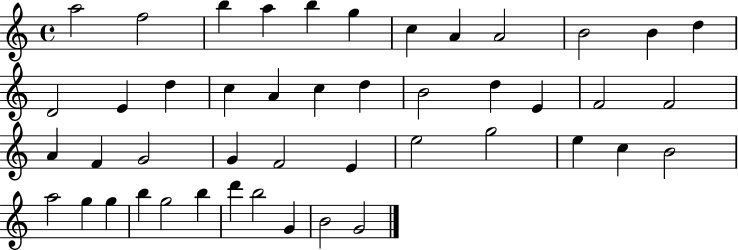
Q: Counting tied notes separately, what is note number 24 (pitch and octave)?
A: F4